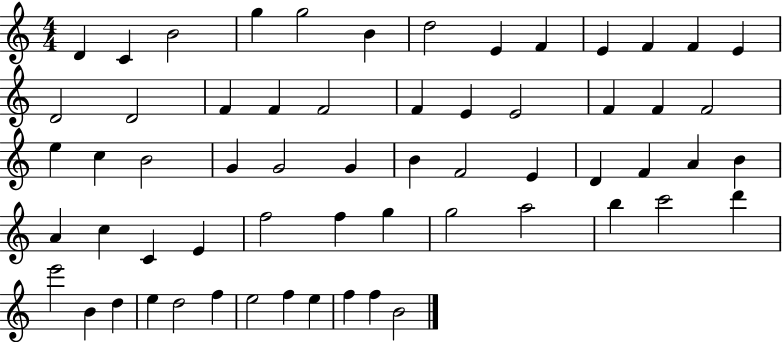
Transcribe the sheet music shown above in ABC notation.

X:1
T:
M:4/4
L:1/8
K:C
D2 C2 B4 | g2 g4 B2 | d4 E2 F2 | E2 F2 F2 E2 |
D4 D4 | F2 F2 F4 | F2 E2 E4 | F2 F2 F4 |
e2 c2 B4 | G2 G4 G2 | B2 F4 E2 | D2 F2 A2 B2 |
A2 c2 C2 E2 | f4 f2 g2 | g4 a4 | b2 c'4 d'2 |
e'4 B2 d2 | e2 d4 f2 | e4 f2 e2 | f2 f2 B4 |]